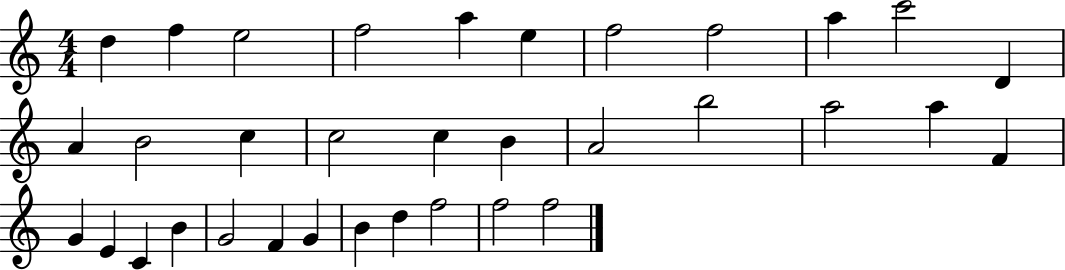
{
  \clef treble
  \numericTimeSignature
  \time 4/4
  \key c \major
  d''4 f''4 e''2 | f''2 a''4 e''4 | f''2 f''2 | a''4 c'''2 d'4 | \break a'4 b'2 c''4 | c''2 c''4 b'4 | a'2 b''2 | a''2 a''4 f'4 | \break g'4 e'4 c'4 b'4 | g'2 f'4 g'4 | b'4 d''4 f''2 | f''2 f''2 | \break \bar "|."
}